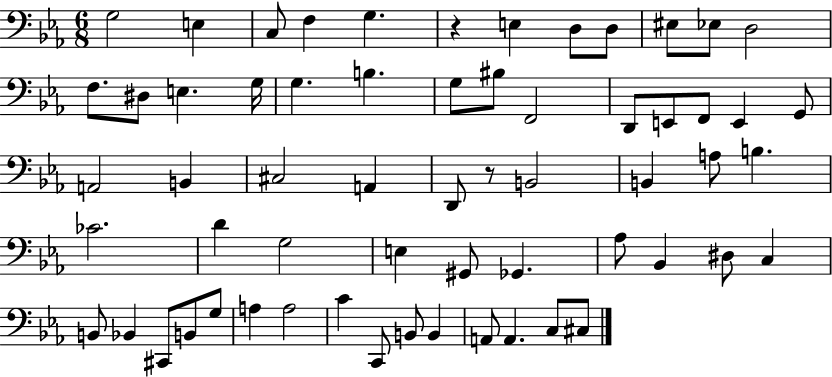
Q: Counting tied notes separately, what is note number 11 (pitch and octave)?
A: D3